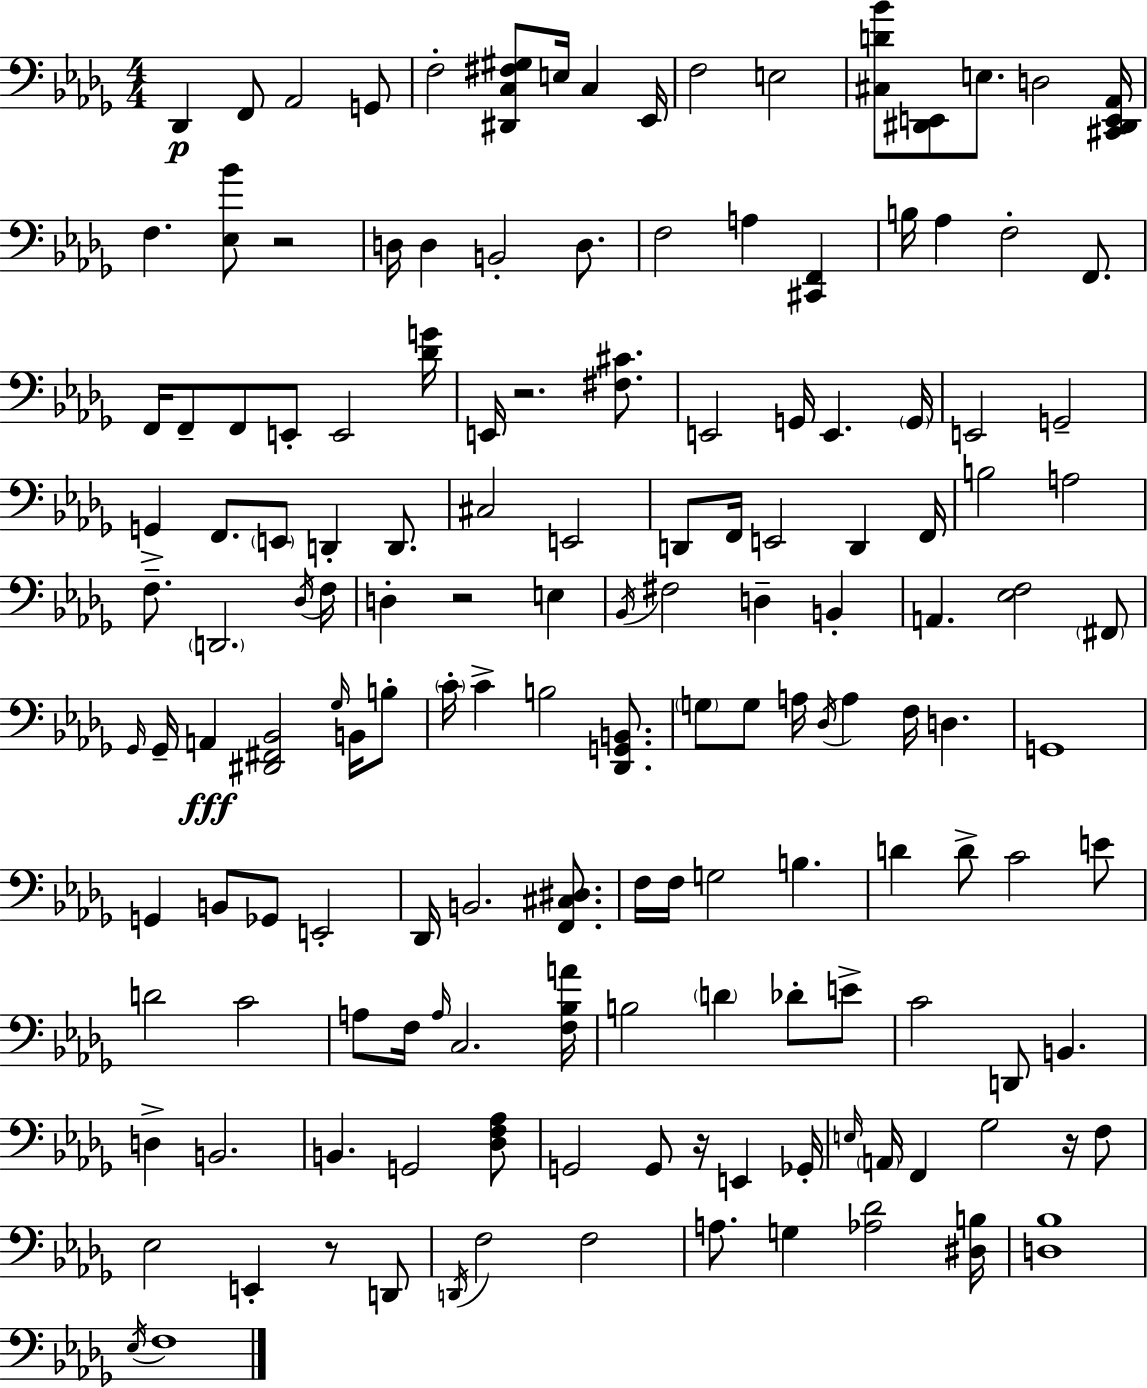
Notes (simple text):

Db2/q F2/e Ab2/h G2/e F3/h [D#2,C3,F#3,G#3]/e E3/s C3/q Eb2/s F3/h E3/h [C#3,D4,Bb4]/e [D#2,E2]/e E3/e. D3/h [C#2,D#2,E2,Ab2]/s F3/q. [Eb3,Bb4]/e R/h D3/s D3/q B2/h D3/e. F3/h A3/q [C#2,F2]/q B3/s Ab3/q F3/h F2/e. F2/s F2/e F2/e E2/e E2/h [Db4,G4]/s E2/s R/h. [F#3,C#4]/e. E2/h G2/s E2/q. G2/s E2/h G2/h G2/q F2/e. E2/e D2/q D2/e. C#3/h E2/h D2/e F2/s E2/h D2/q F2/s B3/h A3/h F3/e. D2/h. {Db3/s} F3/s D3/q R/h E3/q {Bb2/s} F#3/h D3/q B2/q A2/q. [Eb3,F3]/h F#2/e {Gb2/s} Gb2/s A2/q [D#2,F#2,Bb2]/h {Gb3/s} B2/s B3/e C4/s C4/q B3/h [Db2,G2,B2]/e. G3/e G3/e A3/s {Db3/s} A3/q F3/s D3/q. G2/w G2/q B2/e Gb2/e E2/h Db2/s B2/h. [F2,C#3,D#3]/e. F3/s F3/s G3/h B3/q. D4/q D4/e C4/h E4/e D4/h C4/h A3/e F3/s {A3/s} C3/h. [F3,Bb3,A4]/s B3/h D4/q Db4/e E4/e C4/h D2/e B2/q. D3/q B2/h. B2/q. G2/h [Db3,F3,Ab3]/e G2/h G2/e R/s E2/q Gb2/s {E3/s} A2/s F2/q Gb3/h R/s F3/e Eb3/h E2/q R/e D2/e {D2/s} F3/h F3/h A3/e. G3/q [Ab3,Db4]/h [D#3,B3]/s [D3,Bb3]/w {Eb3/s} F3/w